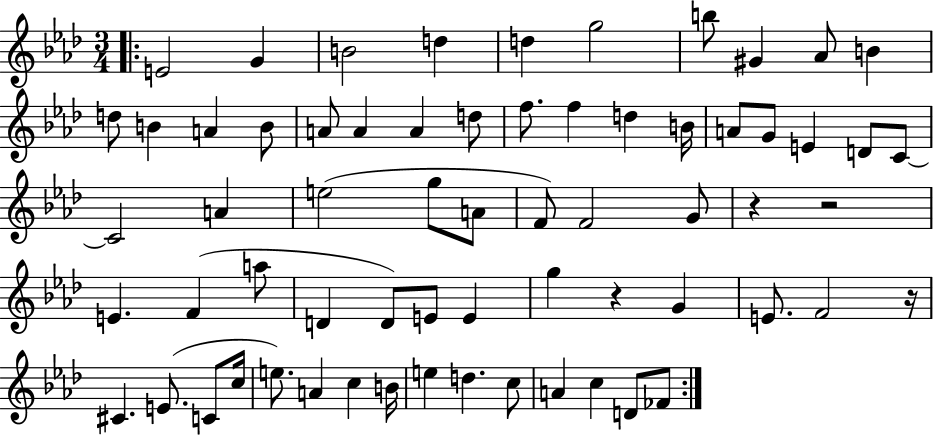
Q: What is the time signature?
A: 3/4